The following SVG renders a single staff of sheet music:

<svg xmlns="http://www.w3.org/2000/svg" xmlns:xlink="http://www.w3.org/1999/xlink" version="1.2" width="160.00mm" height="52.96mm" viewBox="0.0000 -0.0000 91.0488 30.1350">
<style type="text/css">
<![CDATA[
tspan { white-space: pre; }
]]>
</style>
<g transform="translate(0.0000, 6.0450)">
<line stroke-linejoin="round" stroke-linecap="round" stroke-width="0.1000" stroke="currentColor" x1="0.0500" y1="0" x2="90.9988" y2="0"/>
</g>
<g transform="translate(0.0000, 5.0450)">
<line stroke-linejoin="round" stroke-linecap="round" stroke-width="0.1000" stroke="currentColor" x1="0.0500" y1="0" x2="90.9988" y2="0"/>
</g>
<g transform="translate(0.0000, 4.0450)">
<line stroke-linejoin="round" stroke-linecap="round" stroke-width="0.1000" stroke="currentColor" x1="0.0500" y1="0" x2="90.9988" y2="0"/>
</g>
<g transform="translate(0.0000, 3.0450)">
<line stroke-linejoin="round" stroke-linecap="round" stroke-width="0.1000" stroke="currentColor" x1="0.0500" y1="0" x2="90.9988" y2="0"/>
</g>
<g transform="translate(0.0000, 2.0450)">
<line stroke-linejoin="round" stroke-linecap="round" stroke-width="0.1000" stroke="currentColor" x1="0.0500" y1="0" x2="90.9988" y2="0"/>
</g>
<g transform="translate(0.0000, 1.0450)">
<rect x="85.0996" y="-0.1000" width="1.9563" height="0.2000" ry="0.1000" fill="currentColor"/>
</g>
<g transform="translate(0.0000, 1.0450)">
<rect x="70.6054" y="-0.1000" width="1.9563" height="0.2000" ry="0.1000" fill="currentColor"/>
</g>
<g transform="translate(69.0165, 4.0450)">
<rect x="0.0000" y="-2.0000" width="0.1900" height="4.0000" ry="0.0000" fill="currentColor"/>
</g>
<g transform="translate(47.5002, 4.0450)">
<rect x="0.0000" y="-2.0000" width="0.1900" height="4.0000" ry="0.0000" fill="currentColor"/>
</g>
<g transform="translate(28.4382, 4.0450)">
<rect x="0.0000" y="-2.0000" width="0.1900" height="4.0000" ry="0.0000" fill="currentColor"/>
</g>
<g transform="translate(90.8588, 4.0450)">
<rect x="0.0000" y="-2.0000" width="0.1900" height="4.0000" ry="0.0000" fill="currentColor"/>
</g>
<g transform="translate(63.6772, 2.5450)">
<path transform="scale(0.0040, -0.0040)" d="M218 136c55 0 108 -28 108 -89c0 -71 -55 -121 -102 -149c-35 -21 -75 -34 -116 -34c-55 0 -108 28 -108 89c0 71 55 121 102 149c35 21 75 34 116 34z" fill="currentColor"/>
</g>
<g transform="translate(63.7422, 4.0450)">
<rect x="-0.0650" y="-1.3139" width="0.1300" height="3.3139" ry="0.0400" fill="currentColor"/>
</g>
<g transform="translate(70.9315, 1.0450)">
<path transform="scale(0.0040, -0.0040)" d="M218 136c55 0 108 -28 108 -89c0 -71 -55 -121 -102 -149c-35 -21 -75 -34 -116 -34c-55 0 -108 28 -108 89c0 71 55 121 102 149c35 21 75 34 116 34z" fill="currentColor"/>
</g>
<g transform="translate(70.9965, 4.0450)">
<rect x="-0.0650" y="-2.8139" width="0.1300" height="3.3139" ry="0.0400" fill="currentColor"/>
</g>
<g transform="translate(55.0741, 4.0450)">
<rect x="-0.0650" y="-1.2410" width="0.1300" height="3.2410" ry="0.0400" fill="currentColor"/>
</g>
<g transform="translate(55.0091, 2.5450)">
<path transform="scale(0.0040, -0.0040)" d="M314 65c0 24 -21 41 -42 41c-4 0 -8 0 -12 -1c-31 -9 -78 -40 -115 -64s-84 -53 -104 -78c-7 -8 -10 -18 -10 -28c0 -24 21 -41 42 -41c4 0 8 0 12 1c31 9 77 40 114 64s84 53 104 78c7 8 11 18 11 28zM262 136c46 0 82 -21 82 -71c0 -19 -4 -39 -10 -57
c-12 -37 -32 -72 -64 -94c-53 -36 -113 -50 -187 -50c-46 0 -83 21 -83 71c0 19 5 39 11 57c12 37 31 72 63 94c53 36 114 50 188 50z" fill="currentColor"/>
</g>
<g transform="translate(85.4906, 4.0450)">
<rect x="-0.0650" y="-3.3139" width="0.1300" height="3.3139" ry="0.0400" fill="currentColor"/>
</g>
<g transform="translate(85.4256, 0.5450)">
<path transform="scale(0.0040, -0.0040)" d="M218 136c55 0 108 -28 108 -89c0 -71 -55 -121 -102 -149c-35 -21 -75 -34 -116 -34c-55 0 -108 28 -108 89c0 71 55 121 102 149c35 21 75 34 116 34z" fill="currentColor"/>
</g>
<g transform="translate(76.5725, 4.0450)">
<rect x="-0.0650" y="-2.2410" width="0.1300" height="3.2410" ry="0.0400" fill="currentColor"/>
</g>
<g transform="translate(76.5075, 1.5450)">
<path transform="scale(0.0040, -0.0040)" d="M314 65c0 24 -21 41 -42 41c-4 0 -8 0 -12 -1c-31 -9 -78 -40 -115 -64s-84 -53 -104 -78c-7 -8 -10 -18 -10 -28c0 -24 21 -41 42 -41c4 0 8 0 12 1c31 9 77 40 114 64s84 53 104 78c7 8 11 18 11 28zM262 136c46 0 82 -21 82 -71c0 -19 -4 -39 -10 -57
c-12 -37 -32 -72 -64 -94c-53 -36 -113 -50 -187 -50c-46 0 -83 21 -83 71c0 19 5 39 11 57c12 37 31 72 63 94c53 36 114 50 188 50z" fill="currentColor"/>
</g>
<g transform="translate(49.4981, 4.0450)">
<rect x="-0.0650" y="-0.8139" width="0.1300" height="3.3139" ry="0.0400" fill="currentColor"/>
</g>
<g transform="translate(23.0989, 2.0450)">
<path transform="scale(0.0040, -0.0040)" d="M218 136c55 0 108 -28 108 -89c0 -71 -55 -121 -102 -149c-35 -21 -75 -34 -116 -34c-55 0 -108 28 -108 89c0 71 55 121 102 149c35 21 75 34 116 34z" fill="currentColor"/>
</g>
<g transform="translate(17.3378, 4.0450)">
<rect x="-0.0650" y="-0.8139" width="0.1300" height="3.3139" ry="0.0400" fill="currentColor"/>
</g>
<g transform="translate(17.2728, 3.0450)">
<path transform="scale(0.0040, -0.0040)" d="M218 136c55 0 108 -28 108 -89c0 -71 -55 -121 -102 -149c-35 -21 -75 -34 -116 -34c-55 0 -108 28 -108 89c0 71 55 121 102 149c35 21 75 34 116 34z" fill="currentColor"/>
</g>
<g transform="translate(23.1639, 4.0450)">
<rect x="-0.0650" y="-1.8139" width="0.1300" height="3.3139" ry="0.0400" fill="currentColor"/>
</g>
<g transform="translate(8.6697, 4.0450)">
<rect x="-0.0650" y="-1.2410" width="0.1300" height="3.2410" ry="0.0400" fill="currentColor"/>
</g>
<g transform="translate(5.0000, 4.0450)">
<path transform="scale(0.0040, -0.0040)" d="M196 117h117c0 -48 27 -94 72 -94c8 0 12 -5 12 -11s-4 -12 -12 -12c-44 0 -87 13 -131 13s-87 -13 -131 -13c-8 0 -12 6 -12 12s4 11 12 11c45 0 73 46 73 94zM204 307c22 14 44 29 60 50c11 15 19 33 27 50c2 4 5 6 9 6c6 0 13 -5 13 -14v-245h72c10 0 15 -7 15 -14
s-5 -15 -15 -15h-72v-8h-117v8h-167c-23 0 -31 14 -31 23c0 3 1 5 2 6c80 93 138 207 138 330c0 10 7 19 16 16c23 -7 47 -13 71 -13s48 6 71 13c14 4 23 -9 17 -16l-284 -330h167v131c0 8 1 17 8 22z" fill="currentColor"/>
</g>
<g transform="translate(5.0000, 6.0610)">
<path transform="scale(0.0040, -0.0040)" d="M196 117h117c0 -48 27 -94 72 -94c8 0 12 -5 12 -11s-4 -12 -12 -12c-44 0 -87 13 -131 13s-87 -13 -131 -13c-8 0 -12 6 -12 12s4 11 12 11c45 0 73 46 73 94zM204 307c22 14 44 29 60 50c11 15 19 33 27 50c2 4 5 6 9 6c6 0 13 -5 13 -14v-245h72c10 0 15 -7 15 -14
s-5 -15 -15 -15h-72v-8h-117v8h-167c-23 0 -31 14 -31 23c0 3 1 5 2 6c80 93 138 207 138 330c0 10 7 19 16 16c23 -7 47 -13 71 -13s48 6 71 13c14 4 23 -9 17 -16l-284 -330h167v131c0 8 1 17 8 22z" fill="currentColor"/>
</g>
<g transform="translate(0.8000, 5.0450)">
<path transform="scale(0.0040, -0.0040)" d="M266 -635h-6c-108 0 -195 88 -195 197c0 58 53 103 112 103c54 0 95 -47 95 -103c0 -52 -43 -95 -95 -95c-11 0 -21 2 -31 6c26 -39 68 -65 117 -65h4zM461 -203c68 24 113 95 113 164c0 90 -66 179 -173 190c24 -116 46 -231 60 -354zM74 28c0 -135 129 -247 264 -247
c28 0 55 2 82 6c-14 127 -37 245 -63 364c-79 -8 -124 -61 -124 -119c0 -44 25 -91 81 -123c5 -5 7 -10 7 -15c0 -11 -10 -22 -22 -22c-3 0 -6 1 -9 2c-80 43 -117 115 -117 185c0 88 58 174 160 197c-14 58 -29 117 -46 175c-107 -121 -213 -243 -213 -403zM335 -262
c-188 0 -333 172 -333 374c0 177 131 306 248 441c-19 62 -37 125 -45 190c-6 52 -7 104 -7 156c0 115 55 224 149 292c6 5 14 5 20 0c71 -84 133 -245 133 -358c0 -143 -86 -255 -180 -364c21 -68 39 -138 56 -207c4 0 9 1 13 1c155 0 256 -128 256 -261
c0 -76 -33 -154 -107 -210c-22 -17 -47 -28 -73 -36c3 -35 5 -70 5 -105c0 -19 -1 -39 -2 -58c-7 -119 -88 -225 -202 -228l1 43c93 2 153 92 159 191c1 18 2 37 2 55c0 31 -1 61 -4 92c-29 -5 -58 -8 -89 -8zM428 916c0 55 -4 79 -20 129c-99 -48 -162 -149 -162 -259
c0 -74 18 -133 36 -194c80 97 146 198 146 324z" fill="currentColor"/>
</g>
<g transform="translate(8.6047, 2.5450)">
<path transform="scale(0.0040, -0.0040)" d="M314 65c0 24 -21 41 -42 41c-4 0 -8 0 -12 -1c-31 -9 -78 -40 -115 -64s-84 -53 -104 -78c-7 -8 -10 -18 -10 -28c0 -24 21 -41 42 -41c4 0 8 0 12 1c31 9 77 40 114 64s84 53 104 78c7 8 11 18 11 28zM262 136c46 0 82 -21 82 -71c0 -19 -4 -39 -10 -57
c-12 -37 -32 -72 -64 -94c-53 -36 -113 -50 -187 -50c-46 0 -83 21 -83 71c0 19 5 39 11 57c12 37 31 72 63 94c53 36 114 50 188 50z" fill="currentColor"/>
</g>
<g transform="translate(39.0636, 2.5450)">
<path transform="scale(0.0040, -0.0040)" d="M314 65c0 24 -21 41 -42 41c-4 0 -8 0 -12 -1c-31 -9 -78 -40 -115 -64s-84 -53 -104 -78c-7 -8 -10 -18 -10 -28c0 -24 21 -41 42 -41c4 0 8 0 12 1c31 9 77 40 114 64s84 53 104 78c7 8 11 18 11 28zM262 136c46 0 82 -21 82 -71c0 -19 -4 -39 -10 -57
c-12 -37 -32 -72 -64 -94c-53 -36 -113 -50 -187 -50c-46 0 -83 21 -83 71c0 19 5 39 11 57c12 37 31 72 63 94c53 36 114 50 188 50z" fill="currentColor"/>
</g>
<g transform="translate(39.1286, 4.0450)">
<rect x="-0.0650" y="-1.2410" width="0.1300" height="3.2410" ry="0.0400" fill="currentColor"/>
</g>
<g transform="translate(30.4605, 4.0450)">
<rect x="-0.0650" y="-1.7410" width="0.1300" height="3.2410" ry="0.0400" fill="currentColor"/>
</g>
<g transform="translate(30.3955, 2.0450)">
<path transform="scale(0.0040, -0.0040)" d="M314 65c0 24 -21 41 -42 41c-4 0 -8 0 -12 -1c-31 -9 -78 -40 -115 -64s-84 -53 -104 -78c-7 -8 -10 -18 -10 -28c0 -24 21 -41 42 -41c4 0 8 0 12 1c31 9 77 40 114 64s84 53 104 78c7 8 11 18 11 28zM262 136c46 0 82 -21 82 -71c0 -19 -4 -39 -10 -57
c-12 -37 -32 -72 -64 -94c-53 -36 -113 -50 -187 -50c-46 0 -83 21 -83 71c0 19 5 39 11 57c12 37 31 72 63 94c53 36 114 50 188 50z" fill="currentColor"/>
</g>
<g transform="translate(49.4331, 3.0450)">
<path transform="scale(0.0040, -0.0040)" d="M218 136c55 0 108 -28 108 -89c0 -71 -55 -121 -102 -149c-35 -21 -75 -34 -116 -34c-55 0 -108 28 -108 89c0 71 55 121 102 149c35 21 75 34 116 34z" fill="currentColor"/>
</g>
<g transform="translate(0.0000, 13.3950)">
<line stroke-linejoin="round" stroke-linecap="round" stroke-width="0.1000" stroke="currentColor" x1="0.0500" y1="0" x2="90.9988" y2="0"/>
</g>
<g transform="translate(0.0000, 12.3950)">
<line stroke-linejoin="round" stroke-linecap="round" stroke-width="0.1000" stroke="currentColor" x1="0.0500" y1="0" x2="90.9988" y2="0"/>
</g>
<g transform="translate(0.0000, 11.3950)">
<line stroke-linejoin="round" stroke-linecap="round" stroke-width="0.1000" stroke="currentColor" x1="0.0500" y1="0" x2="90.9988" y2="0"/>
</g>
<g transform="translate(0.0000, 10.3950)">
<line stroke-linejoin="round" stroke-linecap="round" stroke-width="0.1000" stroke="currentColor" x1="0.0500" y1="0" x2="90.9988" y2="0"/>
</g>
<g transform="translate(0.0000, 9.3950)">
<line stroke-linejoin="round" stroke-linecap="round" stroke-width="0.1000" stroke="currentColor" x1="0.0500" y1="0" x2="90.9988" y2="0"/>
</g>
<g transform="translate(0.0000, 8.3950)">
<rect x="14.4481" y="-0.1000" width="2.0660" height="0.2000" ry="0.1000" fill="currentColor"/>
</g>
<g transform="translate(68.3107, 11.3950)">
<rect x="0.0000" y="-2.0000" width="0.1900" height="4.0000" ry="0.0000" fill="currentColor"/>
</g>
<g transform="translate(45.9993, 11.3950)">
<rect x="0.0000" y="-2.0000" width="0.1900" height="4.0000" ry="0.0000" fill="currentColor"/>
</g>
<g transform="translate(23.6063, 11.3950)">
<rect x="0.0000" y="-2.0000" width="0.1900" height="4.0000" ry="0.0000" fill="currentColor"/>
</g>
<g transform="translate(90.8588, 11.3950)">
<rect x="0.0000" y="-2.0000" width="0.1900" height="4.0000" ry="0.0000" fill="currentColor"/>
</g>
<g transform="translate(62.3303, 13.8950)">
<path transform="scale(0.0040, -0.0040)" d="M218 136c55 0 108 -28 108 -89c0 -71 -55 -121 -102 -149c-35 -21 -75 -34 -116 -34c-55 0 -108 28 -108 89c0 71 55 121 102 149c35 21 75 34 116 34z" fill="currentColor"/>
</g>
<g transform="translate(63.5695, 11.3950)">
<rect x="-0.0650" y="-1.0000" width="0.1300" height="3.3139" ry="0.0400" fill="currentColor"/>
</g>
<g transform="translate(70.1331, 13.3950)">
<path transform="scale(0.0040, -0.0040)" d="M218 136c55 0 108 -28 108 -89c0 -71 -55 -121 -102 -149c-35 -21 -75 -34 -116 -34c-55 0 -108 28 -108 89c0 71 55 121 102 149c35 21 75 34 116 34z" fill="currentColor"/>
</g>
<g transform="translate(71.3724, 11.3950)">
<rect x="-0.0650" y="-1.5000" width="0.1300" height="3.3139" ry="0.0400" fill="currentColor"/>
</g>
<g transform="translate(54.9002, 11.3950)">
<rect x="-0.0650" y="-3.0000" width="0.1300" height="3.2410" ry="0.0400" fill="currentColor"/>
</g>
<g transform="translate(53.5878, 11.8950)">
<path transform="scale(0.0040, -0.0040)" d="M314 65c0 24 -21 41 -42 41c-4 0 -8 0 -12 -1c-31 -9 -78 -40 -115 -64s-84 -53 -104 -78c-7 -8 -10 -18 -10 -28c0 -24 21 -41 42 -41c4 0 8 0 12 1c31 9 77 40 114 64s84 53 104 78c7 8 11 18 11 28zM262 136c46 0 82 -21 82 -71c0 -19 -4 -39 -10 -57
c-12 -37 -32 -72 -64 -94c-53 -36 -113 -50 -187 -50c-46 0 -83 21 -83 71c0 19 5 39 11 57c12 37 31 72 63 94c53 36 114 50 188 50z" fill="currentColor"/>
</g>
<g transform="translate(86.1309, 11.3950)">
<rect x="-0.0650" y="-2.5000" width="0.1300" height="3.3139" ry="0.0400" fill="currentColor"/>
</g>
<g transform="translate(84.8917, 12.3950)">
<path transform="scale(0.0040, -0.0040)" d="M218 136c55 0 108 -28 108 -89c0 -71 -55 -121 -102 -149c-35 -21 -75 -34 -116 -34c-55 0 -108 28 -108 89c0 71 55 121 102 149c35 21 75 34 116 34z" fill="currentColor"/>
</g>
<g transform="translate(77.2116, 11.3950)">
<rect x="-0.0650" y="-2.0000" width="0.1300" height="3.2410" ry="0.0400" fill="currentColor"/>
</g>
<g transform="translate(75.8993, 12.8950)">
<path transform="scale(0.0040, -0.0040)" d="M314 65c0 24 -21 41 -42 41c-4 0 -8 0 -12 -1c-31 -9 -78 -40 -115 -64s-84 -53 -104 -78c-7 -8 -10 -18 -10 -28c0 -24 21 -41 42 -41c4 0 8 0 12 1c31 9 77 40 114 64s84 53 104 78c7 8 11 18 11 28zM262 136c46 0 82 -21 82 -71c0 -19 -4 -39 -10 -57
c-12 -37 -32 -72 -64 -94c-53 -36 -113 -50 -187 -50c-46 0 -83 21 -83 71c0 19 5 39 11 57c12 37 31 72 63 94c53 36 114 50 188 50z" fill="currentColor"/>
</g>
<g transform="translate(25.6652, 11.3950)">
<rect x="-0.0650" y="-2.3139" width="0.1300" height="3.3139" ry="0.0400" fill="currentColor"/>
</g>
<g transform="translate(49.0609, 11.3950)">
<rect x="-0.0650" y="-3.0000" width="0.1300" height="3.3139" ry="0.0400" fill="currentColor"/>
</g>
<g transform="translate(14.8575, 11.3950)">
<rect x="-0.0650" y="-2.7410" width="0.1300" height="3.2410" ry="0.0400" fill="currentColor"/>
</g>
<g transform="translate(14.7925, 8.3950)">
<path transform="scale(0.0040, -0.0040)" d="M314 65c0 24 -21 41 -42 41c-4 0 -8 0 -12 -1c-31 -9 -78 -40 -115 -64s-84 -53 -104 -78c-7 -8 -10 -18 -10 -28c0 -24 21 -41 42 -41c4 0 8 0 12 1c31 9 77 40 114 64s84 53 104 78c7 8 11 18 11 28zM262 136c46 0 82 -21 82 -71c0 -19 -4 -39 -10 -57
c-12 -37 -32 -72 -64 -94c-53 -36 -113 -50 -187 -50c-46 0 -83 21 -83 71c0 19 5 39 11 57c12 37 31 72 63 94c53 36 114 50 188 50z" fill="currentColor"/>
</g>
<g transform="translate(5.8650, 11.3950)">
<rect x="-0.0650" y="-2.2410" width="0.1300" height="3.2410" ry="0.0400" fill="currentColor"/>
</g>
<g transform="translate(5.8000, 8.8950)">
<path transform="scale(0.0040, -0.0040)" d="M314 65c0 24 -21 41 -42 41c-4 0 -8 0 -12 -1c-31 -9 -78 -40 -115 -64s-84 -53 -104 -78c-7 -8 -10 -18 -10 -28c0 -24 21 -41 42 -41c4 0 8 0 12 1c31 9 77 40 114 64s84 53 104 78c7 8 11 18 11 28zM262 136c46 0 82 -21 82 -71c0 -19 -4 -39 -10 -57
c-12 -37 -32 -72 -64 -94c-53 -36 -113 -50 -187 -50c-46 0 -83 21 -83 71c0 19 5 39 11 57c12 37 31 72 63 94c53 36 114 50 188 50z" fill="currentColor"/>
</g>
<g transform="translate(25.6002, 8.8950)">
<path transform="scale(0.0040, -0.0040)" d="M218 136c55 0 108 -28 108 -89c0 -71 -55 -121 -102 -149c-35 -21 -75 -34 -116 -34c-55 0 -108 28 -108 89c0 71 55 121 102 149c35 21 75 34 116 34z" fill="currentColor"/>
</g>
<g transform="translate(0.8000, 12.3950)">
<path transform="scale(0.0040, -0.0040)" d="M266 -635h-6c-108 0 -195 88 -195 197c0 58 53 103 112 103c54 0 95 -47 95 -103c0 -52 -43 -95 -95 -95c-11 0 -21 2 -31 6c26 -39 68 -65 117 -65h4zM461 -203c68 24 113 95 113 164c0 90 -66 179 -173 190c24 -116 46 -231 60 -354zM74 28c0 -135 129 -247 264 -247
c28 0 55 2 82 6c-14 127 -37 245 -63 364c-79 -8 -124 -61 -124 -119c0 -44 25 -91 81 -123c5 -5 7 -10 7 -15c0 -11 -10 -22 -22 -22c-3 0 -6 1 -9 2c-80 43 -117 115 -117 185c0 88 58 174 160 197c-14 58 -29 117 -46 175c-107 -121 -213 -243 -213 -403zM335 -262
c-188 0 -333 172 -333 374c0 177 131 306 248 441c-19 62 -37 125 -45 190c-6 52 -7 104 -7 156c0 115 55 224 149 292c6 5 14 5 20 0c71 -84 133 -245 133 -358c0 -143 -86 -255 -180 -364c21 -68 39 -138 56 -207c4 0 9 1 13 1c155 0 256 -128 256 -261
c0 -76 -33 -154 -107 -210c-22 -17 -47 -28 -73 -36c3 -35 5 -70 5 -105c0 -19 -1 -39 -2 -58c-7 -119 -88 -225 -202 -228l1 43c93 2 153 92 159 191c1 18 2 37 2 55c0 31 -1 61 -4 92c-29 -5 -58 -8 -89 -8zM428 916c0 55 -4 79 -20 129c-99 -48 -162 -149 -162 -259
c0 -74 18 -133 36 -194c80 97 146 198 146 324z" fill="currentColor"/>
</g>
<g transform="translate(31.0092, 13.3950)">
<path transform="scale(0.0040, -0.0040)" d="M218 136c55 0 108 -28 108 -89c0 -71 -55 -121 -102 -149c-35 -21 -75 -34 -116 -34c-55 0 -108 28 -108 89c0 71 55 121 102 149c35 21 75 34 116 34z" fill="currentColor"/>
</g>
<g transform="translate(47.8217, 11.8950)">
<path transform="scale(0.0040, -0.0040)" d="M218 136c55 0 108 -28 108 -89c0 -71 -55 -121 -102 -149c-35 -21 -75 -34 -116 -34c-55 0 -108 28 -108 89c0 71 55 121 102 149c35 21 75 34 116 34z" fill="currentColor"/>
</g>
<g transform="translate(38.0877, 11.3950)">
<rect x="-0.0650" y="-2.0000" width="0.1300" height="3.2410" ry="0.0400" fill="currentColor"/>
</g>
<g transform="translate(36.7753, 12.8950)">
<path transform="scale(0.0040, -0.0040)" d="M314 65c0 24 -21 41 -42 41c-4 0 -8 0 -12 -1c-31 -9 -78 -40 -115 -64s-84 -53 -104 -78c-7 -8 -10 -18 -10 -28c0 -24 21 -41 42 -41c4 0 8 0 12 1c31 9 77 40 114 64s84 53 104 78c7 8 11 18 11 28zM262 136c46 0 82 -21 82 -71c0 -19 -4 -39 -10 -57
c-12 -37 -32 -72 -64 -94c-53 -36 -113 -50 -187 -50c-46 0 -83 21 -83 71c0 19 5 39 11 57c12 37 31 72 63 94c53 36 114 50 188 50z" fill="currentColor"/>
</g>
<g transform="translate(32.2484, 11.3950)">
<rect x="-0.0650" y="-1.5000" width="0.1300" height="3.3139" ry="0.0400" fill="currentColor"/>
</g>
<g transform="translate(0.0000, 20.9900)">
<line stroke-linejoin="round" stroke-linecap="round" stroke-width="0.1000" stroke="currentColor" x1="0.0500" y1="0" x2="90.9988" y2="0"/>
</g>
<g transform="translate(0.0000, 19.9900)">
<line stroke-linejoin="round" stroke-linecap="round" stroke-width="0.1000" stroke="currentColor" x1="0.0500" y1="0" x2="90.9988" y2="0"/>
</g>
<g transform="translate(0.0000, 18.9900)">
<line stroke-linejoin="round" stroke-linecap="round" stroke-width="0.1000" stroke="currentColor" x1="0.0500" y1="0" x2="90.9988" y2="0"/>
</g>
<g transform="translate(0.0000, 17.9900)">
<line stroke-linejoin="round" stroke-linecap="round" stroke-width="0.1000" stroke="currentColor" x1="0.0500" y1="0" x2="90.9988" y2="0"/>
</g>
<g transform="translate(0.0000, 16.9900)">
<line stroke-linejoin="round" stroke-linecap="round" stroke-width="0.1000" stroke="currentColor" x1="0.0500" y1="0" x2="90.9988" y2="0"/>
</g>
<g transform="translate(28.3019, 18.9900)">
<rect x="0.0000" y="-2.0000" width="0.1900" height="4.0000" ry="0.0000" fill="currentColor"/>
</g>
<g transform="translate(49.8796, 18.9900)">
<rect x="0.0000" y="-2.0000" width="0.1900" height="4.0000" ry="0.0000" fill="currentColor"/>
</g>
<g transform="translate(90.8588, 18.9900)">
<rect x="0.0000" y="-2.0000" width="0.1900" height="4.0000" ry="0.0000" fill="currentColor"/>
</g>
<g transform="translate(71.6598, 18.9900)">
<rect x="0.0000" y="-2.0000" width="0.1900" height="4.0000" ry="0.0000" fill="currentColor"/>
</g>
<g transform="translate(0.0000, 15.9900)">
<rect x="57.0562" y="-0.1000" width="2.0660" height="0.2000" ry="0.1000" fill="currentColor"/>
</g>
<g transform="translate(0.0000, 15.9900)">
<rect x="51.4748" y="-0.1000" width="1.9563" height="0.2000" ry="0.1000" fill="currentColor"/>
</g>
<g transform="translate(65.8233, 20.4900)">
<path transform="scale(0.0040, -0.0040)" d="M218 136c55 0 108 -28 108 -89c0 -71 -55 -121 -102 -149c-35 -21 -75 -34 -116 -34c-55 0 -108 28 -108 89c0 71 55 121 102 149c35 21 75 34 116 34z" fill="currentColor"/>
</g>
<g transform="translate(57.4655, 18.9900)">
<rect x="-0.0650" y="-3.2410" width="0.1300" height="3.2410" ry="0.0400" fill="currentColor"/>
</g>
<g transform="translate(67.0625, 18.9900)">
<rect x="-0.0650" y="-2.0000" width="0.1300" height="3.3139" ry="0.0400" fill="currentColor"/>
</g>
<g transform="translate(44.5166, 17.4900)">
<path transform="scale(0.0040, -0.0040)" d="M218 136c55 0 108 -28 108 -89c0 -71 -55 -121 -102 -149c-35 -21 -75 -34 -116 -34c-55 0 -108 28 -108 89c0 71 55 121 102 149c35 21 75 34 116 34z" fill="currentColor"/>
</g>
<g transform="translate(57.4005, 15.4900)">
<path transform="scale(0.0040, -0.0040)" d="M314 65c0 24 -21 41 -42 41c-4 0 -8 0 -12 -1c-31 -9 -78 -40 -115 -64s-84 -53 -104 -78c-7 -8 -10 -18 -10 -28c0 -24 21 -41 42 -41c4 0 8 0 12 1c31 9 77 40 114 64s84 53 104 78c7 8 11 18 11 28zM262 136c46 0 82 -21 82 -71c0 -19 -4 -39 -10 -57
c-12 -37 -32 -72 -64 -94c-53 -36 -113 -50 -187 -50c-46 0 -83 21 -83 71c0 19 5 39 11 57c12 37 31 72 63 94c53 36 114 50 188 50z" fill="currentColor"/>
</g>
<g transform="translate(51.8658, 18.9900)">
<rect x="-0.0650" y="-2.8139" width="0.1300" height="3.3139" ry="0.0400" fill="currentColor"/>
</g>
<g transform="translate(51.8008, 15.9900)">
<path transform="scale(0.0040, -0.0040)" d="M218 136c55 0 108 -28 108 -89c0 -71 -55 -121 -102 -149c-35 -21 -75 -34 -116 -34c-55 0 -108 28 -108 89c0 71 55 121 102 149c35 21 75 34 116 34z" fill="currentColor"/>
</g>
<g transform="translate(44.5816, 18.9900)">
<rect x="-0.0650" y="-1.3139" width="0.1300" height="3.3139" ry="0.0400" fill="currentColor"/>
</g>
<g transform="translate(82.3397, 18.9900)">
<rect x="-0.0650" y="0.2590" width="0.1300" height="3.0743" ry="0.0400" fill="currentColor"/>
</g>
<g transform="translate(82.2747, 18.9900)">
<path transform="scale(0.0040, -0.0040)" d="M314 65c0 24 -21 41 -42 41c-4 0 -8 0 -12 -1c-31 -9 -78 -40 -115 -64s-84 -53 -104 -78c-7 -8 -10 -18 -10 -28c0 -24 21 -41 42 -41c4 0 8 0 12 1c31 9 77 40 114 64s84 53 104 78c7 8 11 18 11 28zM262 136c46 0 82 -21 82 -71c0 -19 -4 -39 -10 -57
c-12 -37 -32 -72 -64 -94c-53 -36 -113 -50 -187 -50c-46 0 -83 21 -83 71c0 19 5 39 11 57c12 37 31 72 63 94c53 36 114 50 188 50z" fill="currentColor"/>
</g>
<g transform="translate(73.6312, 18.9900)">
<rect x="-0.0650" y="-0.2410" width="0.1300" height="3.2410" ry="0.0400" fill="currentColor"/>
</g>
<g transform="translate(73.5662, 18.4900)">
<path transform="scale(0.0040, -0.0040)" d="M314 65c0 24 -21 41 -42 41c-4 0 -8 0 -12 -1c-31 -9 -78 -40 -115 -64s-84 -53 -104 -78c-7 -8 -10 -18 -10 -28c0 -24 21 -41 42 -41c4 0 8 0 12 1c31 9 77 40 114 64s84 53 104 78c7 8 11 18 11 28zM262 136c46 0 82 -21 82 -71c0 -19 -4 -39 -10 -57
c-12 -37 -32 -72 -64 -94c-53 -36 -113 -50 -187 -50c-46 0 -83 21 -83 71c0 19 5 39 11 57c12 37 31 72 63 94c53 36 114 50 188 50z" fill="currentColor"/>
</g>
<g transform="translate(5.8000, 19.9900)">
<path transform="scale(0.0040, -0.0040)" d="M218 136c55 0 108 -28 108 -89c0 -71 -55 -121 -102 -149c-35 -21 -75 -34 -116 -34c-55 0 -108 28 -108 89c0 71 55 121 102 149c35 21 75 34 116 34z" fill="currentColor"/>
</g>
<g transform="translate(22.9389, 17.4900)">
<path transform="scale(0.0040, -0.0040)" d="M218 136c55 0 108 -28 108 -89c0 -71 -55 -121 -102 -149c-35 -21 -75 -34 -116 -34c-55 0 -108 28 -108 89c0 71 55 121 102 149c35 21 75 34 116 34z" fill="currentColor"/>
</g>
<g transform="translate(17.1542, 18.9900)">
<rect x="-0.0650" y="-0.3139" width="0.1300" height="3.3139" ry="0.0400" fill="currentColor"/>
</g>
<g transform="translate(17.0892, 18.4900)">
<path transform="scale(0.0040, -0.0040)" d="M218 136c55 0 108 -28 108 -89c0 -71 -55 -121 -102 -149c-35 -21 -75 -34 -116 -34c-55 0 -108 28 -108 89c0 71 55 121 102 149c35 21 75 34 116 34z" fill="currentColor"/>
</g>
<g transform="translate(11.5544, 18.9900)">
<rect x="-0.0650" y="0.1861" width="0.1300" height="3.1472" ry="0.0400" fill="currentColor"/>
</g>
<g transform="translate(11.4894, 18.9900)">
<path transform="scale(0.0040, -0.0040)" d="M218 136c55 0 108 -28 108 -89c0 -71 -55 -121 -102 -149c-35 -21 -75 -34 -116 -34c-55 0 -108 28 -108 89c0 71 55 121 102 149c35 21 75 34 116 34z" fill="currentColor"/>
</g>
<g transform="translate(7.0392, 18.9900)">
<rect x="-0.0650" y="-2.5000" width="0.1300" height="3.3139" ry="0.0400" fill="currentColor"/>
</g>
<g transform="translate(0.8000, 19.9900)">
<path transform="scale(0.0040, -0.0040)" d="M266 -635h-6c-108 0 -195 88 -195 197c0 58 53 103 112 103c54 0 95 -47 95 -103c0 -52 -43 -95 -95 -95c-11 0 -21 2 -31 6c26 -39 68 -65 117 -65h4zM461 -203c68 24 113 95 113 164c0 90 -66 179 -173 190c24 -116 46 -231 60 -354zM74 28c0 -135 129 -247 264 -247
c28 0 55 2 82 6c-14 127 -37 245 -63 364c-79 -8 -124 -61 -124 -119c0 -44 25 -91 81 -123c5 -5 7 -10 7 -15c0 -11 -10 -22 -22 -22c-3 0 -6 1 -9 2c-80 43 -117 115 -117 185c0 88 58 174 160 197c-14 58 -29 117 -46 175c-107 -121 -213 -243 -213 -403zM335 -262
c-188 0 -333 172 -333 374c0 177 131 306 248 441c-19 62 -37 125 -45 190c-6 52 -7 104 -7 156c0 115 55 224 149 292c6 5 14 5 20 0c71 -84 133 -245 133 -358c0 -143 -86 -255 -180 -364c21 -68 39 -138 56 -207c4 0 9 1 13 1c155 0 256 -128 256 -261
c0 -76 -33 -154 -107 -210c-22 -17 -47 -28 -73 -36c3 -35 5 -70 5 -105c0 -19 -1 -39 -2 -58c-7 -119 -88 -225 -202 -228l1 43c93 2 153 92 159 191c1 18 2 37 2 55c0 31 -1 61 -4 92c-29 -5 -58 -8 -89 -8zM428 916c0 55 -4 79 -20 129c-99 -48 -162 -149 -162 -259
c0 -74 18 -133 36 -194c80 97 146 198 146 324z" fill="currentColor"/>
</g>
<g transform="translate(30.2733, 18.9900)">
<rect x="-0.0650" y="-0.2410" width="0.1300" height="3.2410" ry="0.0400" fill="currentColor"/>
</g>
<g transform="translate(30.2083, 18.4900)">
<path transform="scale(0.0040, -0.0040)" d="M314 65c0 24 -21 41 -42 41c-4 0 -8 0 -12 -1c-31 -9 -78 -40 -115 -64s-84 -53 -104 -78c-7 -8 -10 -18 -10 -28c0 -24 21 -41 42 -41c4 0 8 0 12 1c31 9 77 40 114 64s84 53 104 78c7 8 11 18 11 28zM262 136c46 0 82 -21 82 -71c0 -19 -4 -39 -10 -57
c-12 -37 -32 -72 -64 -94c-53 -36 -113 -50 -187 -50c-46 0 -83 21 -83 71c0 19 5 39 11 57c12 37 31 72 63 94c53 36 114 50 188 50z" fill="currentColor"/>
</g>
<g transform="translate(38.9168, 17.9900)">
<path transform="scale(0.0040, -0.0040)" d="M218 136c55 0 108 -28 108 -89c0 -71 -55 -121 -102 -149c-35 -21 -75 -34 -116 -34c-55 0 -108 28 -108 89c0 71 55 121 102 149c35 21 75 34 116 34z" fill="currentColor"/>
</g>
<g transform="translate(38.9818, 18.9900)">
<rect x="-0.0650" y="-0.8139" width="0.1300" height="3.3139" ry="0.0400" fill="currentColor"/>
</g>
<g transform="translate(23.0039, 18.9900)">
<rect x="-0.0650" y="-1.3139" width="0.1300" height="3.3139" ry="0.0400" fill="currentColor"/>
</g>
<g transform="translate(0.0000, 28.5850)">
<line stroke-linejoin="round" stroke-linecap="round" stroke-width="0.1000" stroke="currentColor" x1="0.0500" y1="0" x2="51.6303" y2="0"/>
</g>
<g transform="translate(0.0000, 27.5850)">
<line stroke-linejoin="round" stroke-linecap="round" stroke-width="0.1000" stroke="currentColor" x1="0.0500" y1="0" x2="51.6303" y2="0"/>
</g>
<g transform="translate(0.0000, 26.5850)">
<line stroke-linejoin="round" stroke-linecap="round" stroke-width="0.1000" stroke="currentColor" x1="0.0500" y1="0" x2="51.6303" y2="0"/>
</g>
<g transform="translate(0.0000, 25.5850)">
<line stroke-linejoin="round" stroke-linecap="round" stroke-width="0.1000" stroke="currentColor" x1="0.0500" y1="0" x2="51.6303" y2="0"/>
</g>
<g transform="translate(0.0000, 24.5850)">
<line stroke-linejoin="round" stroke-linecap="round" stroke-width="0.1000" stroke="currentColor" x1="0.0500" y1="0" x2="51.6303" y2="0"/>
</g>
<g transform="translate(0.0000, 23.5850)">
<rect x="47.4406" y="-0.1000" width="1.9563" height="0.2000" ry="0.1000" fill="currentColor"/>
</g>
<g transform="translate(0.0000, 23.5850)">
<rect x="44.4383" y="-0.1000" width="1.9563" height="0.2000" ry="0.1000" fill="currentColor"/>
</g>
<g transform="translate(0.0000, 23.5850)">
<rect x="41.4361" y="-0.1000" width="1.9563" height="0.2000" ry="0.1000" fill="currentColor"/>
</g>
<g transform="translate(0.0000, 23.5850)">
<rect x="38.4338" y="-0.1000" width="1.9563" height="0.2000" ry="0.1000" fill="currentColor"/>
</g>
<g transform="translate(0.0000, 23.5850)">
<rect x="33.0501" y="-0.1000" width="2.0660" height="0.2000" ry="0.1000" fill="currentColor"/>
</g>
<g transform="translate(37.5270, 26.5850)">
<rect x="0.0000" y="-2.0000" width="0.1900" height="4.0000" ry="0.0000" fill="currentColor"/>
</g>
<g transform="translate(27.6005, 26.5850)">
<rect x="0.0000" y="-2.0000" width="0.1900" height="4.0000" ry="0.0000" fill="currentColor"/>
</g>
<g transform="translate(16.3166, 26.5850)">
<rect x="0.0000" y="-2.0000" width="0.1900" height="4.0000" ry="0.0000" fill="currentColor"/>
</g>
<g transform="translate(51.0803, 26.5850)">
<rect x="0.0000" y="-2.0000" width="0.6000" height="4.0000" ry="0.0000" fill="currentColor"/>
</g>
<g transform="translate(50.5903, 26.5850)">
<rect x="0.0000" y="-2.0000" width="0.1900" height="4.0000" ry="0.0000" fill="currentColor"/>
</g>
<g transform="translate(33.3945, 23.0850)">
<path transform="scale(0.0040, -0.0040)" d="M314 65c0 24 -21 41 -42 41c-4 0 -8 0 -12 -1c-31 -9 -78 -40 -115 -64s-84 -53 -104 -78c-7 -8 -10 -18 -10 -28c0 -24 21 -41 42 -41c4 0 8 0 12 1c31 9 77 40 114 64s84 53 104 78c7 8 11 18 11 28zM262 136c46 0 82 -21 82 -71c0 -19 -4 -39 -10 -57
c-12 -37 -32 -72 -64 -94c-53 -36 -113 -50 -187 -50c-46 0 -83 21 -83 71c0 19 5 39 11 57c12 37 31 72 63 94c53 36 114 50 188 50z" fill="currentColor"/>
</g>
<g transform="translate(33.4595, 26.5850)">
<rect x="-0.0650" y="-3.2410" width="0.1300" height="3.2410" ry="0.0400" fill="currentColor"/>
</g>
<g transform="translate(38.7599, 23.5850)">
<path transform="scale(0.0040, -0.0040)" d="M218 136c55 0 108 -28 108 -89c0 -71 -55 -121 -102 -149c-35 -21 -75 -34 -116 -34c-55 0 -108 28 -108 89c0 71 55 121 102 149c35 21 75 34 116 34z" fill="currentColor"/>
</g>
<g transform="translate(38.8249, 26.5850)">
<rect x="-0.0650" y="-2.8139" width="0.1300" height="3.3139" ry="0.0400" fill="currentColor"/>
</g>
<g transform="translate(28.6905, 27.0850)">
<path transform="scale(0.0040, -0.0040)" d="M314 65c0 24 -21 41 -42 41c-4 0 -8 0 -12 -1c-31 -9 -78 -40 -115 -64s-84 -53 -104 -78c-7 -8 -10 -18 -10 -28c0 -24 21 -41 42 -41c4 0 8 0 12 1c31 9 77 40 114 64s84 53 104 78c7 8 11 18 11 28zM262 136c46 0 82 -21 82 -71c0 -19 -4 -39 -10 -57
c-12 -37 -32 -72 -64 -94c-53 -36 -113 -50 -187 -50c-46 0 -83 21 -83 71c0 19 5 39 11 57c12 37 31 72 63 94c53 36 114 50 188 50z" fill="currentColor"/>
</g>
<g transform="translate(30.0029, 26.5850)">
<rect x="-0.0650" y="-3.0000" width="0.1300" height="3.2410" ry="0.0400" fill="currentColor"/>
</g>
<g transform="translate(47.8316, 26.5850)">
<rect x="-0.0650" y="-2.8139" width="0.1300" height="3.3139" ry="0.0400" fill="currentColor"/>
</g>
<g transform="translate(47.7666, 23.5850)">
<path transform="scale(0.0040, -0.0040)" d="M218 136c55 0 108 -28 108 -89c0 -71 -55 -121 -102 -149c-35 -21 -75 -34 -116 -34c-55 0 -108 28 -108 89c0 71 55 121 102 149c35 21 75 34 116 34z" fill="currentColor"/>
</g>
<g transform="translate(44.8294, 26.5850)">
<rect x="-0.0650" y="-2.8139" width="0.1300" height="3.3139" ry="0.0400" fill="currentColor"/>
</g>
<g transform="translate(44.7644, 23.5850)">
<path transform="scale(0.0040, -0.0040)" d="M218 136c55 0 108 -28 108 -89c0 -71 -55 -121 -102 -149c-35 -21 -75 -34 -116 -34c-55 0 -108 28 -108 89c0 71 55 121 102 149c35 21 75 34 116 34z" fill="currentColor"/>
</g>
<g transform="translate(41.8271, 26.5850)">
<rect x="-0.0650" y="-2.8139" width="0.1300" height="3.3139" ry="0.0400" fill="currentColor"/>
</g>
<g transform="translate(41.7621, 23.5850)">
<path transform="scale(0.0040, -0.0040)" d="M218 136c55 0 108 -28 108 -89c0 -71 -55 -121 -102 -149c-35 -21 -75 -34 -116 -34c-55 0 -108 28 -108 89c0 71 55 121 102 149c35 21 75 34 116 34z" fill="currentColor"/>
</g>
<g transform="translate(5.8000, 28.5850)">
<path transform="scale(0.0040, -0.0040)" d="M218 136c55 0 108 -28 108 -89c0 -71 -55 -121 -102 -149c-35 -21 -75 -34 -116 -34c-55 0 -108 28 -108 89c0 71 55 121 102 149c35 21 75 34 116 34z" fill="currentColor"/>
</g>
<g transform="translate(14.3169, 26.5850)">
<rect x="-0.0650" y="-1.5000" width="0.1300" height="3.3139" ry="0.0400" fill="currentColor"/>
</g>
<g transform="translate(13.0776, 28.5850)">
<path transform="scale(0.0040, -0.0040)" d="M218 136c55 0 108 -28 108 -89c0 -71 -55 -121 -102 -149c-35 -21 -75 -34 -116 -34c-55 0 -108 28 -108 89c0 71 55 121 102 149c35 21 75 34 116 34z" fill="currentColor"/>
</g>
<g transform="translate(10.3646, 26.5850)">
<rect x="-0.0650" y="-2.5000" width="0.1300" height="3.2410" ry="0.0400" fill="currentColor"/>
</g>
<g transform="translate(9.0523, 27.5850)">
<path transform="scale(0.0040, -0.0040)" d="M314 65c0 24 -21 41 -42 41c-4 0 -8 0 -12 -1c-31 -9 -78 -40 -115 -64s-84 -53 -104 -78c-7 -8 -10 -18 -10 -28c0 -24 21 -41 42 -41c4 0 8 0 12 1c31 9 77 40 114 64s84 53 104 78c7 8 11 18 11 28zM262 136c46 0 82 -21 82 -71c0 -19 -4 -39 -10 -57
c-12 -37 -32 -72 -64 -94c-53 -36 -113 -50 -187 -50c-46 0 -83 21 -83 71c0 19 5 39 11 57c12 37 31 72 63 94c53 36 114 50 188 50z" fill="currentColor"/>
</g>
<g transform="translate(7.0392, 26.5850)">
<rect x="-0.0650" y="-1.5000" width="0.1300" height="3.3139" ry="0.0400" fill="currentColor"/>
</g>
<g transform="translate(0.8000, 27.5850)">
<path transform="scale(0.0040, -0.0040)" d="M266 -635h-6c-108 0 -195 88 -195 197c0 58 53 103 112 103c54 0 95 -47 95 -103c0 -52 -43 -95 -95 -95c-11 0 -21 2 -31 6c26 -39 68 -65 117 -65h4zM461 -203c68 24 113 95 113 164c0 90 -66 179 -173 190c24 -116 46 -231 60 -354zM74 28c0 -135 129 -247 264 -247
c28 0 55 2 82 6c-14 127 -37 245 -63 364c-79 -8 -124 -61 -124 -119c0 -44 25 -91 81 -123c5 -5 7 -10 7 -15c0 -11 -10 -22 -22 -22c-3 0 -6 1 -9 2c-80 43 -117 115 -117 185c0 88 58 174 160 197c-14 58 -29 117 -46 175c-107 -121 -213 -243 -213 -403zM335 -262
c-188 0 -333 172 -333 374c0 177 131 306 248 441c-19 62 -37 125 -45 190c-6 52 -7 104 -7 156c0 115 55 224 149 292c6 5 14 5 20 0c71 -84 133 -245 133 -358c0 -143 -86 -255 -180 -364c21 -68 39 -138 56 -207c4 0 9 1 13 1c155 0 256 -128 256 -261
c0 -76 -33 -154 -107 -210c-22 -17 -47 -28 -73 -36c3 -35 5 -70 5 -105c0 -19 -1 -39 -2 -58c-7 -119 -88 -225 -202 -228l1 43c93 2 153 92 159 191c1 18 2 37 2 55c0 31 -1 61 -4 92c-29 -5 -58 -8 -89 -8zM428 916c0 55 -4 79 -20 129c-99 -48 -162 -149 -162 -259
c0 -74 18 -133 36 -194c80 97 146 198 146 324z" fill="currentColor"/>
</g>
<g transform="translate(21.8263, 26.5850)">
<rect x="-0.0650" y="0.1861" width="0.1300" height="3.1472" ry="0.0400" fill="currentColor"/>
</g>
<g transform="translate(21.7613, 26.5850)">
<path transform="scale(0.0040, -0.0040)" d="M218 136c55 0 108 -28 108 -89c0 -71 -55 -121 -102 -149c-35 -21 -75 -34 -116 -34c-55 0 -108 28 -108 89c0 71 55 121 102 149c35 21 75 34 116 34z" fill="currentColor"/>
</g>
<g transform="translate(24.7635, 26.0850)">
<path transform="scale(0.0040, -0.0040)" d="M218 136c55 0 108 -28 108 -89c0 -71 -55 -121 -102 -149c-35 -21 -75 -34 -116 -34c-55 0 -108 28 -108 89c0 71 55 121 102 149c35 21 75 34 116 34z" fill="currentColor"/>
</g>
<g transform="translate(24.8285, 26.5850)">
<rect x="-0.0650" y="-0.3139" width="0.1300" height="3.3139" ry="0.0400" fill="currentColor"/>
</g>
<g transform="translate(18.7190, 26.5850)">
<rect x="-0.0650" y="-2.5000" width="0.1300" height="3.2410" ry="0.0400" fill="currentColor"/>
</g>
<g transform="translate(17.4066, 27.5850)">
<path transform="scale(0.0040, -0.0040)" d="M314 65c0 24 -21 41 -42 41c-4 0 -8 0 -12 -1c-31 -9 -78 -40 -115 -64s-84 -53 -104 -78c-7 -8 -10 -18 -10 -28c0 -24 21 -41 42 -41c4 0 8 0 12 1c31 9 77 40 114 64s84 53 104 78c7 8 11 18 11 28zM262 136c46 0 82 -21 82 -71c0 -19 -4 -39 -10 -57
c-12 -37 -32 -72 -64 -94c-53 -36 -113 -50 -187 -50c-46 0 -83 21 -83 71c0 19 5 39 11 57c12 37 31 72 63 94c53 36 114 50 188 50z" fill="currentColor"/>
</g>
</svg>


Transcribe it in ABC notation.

X:1
T:
M:4/4
L:1/8
K:C
e4 d2 f2 | f4 e4 | d2 e4 e2 | a2 g4 b2 |
g4 a4 | g2 E2 F4 | A2 A4 D2 | E2 F4 G2 |
G2 B2 c2 e2 | c4 d2 e2 | a2 b4 F2 | c4 B4 |
E2 G4 E2 | G4 B2 c2 | A4 b4 | a2 a2 a2 a2 |]